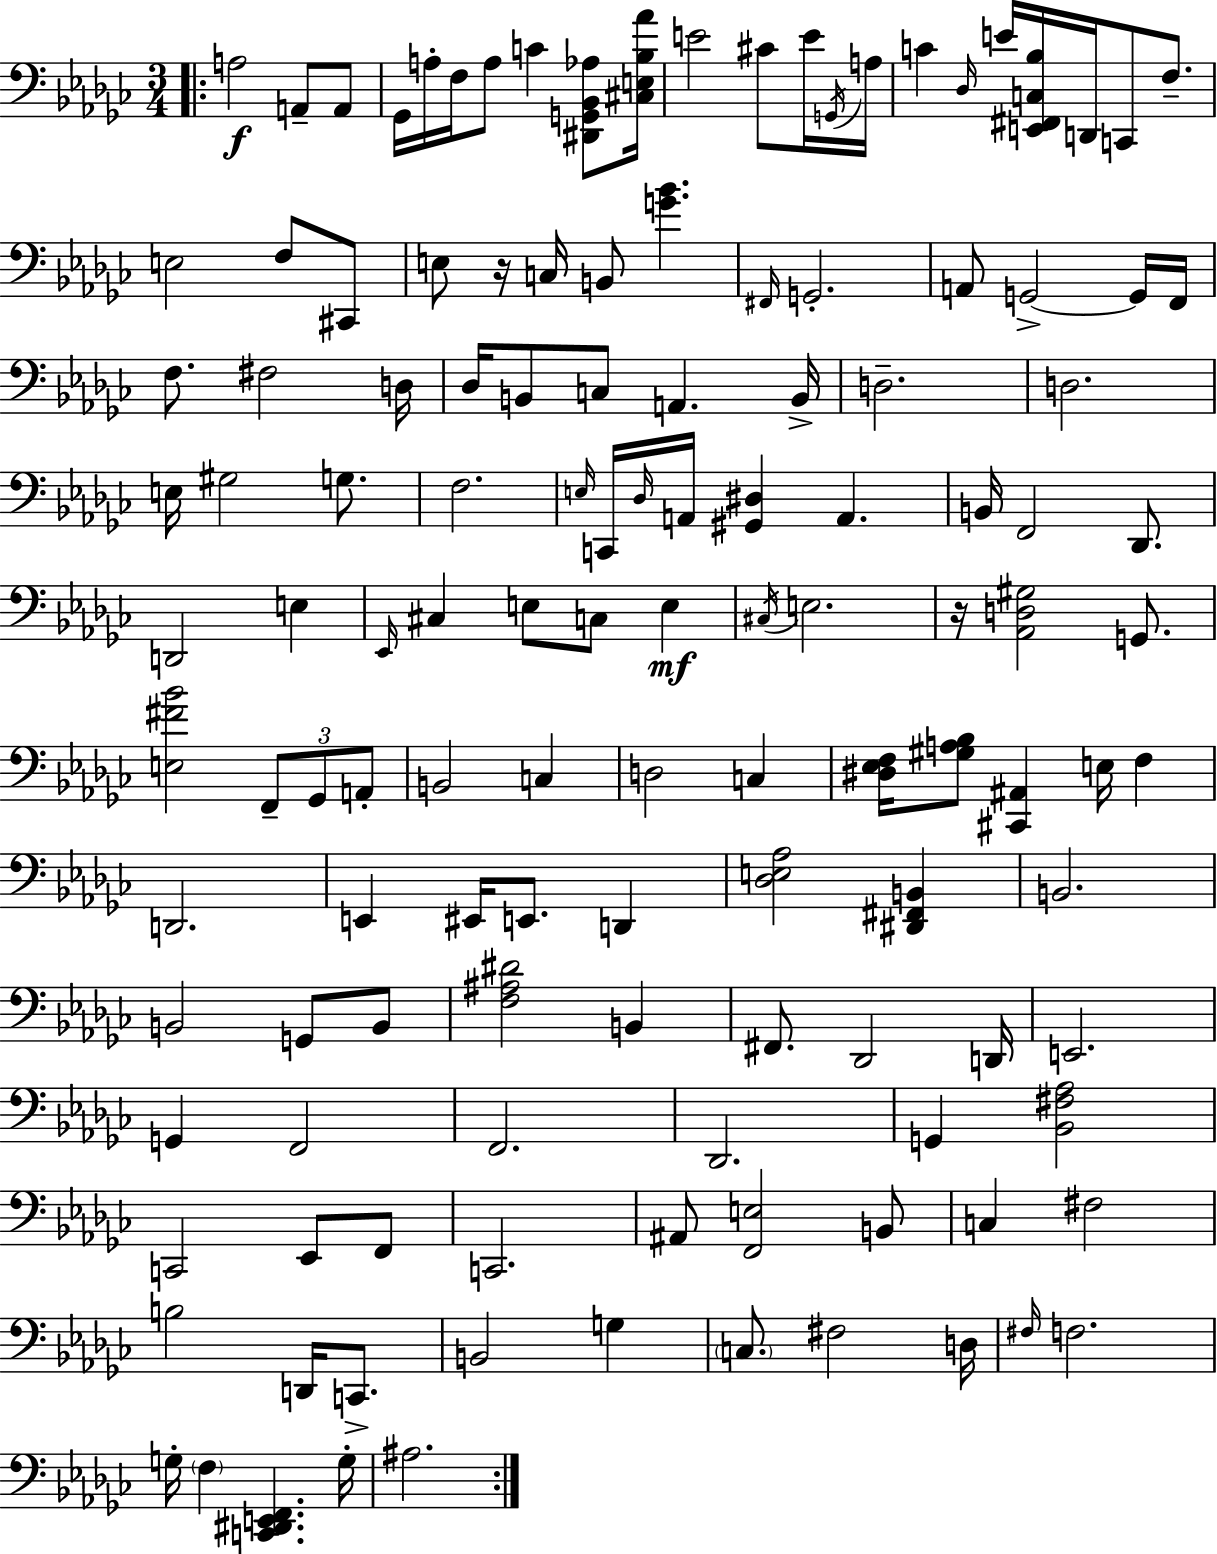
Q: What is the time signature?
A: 3/4